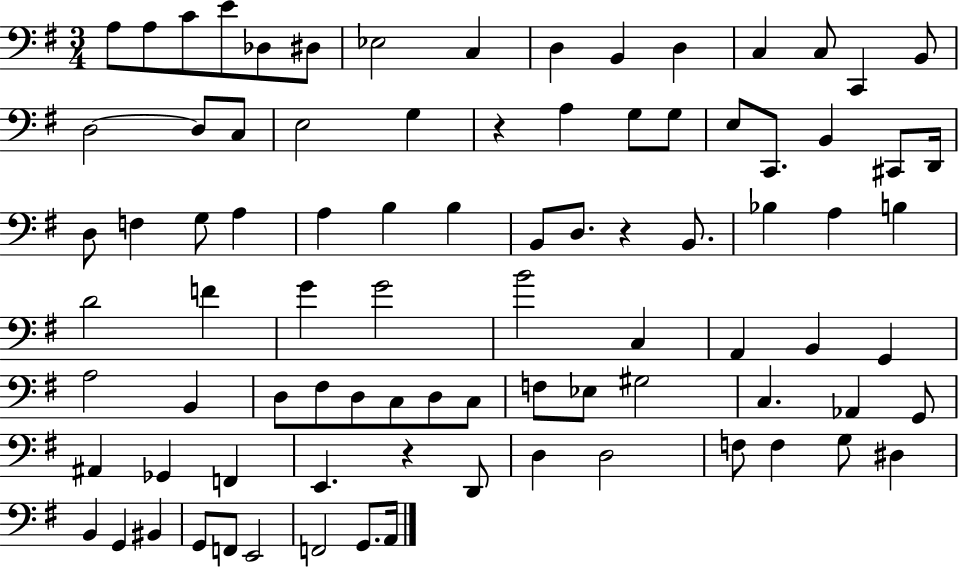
X:1
T:
M:3/4
L:1/8
K:G clef=bass
A, A, C E _D, ^D, | _E,4 C,2 | D,2 B,,2 D,2 | C,2 C, C,,2 B,, |
D,4- D, C, | E,4 G,2 | z2 A,2 G, G, | E, C,,3/2 B,,2 ^C,, D,,/2 |
D, =F,2 G, A,2 | A,2 B,2 B,2 | B,, D,3/2 z2 B,,3/2 | _B,2 A,2 =B,2 |
D4 =F2 | G2 G4 | B4 C,2 | A,,2 B,,2 G,,2 |
A,4 B,,2 | D, F, D, C, D, C, | =F, _E, ^G,4 | C,3 _A,,2 G,, |
^A,,2 _G,,2 =F,,2 | E,,3 z2 D,, | D,2 D,4 | =F, =F,2 G, ^D,2 |
B,,2 G,,2 ^B,,2 | G,, =F,, E,,4 | =F,,4 G,,3/2 A,,/2 |]